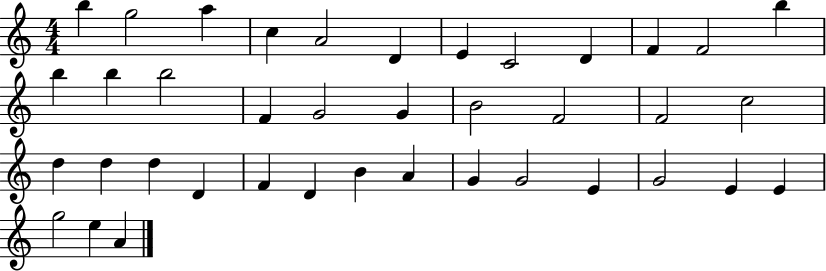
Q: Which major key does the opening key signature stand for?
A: C major